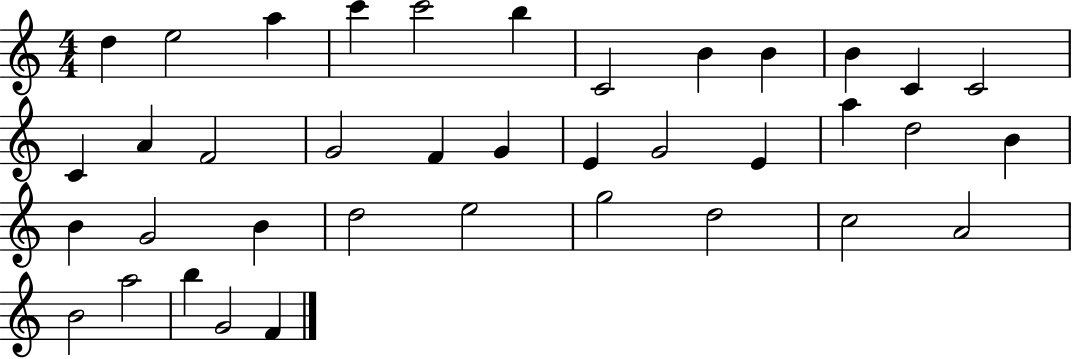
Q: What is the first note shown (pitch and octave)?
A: D5